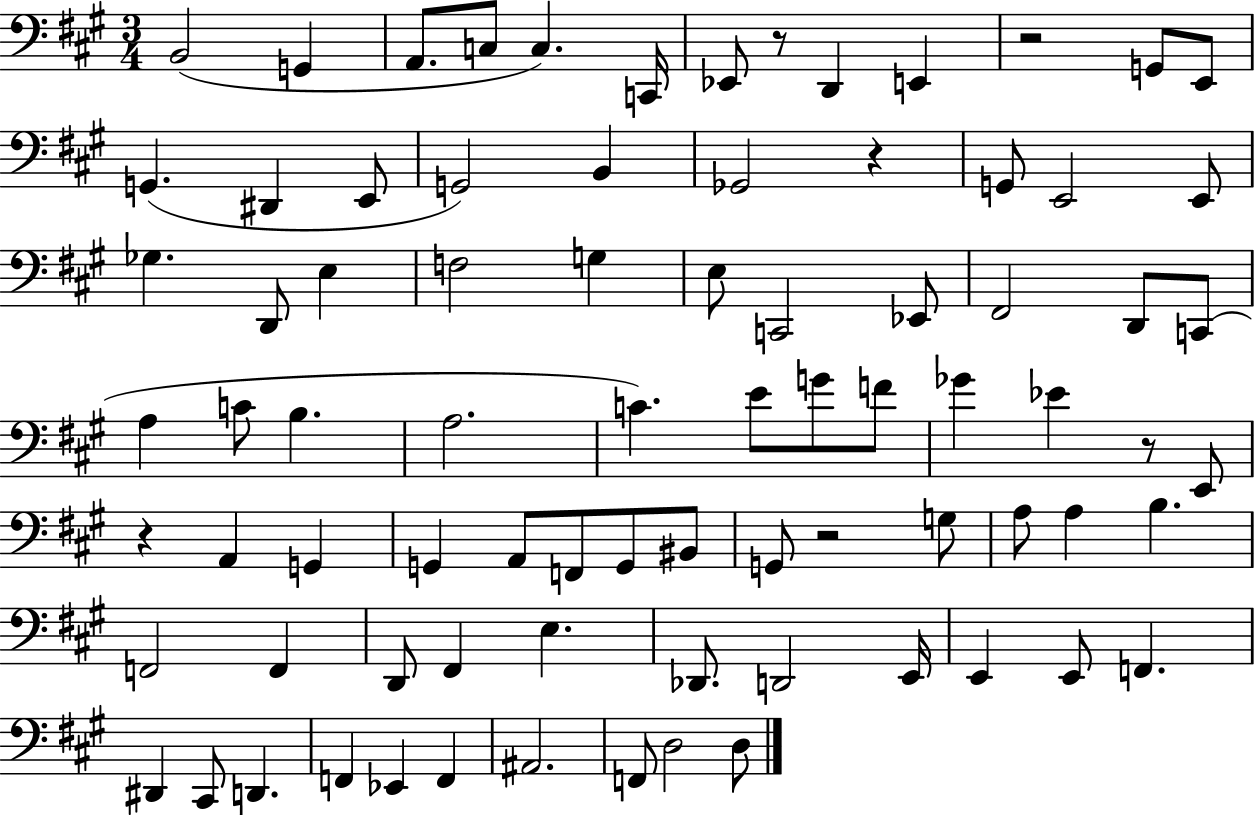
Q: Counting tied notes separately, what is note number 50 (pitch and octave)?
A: G2